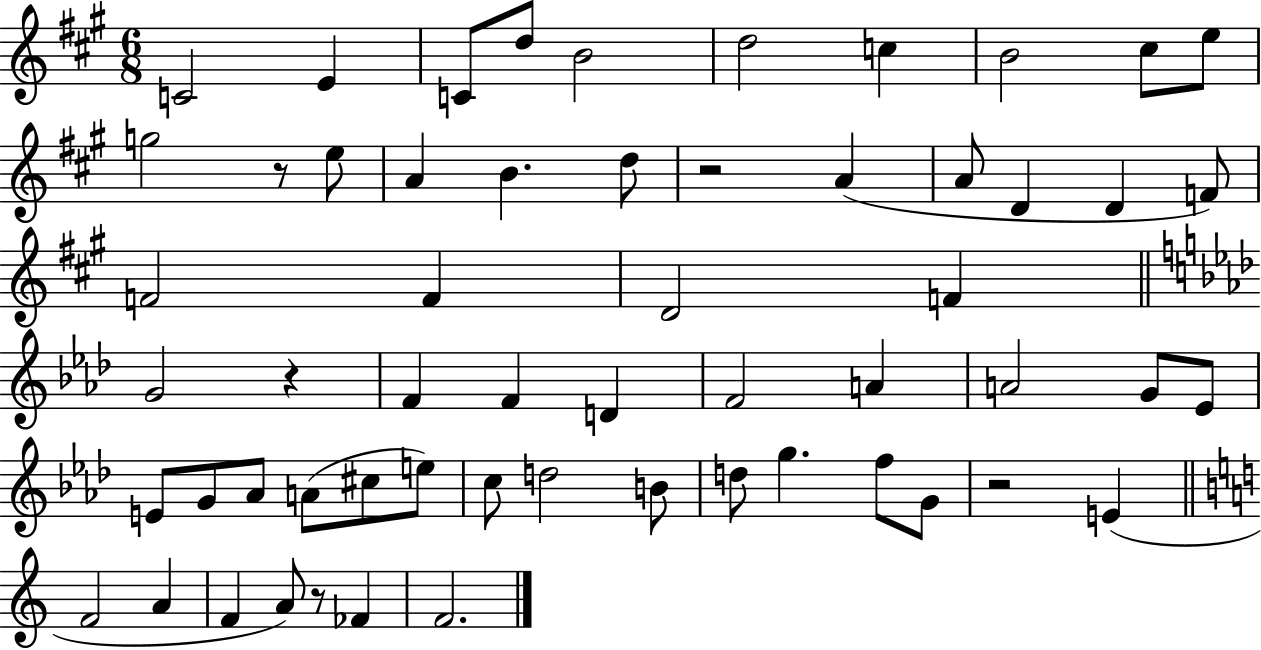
X:1
T:
M:6/8
L:1/8
K:A
=C4 E2 | =C d B4 | d4 =c2 | B4 c e |
=g4 z e | A2 B3 d | z4 (A2 | A D2 D2 =F) |
=F4 =F2 | D4 =F2 ||
K:Ab
G4 z2 | F2 F2 =D2 | F4 =A2 | =A4 G E |
=E G A (=A ^c =e) | c =d4 =B | =d g3 f G | z4 (=E2 ||
K:Am
F4 A2 | F2 A) z _F2 | F6 |]